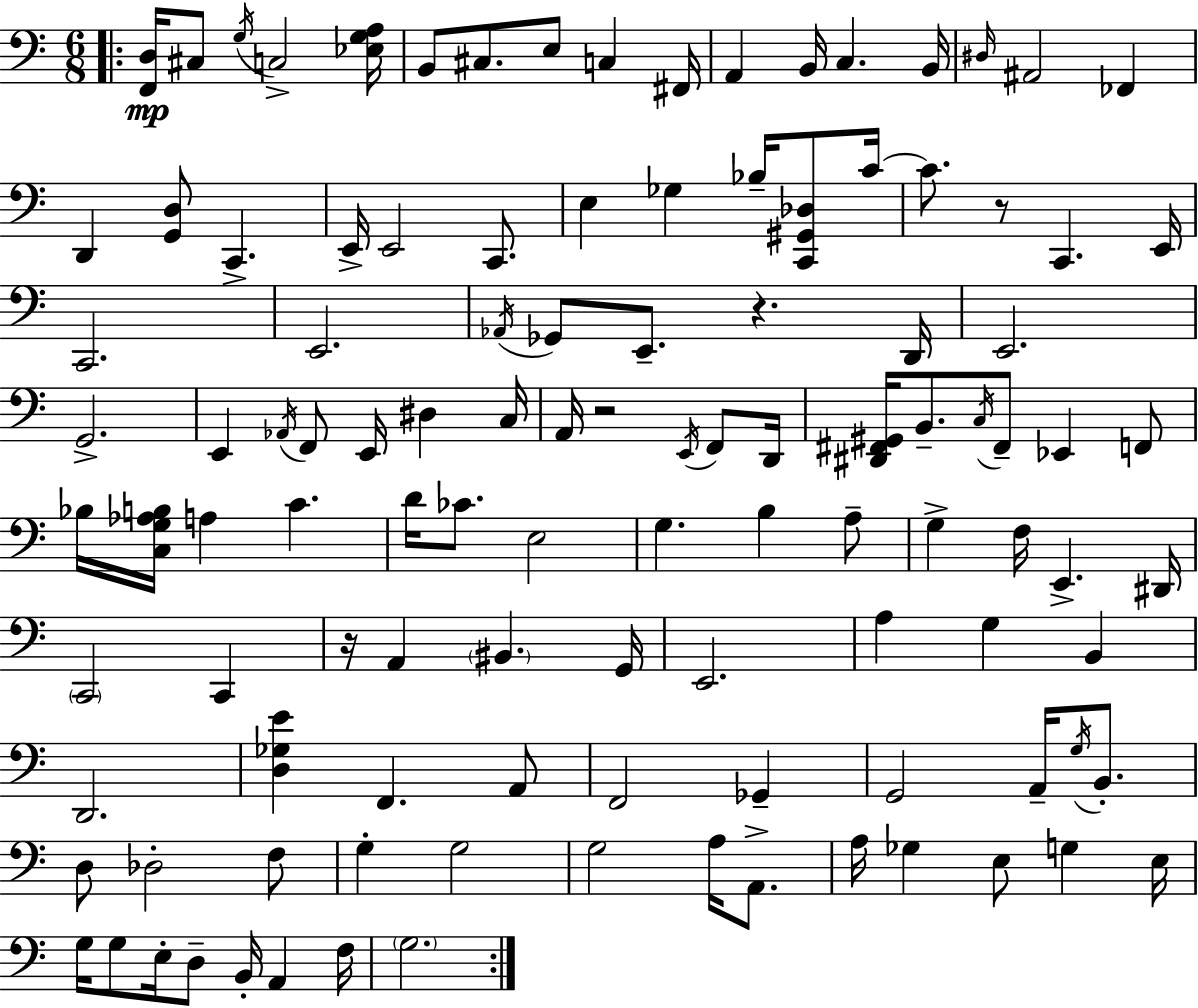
{
  \clef bass
  \numericTimeSignature
  \time 6/8
  \key c \major
  \repeat volta 2 { \bar ".|:" <f, d>16\mp cis8 \acciaccatura { g16 } c2-> <ees g a>16 | b,8 cis8. e8 c4 fis,16 | a,4 b,16 c4. b,16 | \grace { dis16 } ais,2 fes,4 | \break d,4 <g, d>8 c,4.-> | e,16-> e,2 c,8. | e4 ges4 bes16-- <c, gis, des>8 c'16~ | c'8. r8 c,4. e,16 | \break c,2. | e,2. | \acciaccatura { aes,16 } ges,8 e,8.-- r4. d,16 | e,2. | \break g,2.-> | e,4 \acciaccatura { aes,16 } f,8 e,16 dis4 c16 | a,16 r2 \acciaccatura { e,16 } f,8 d,16 | <dis, fis, gis,>16 b,8.-- \acciaccatura { c16 } fis,8-- ees,4 f,8 | \break bes16 <c g aes b>16 a4 c'4. | d'16 ces'8. e2 | g4. b4 a8-- | g4-> f16 e,4.-> dis,16 | \break \parenthesize c,2 c,4 | r16 a,4 \parenthesize bis,4. g,16 | e,2. | a4 g4 b,4 | \break d,2. | <d ges e'>4 f,4. a,8 | f,2 ges,4-- | g,2 a,16-- \acciaccatura { g16 } b,8.-. | \break d8 des2-. f8 | g4-. g2 | g2 a16 a,8.-> | a16 ges4 e8 g4 e16 | \break g16 g8 e16-. d8-- b,16-. a,4 f16 | \parenthesize g2. | }
}